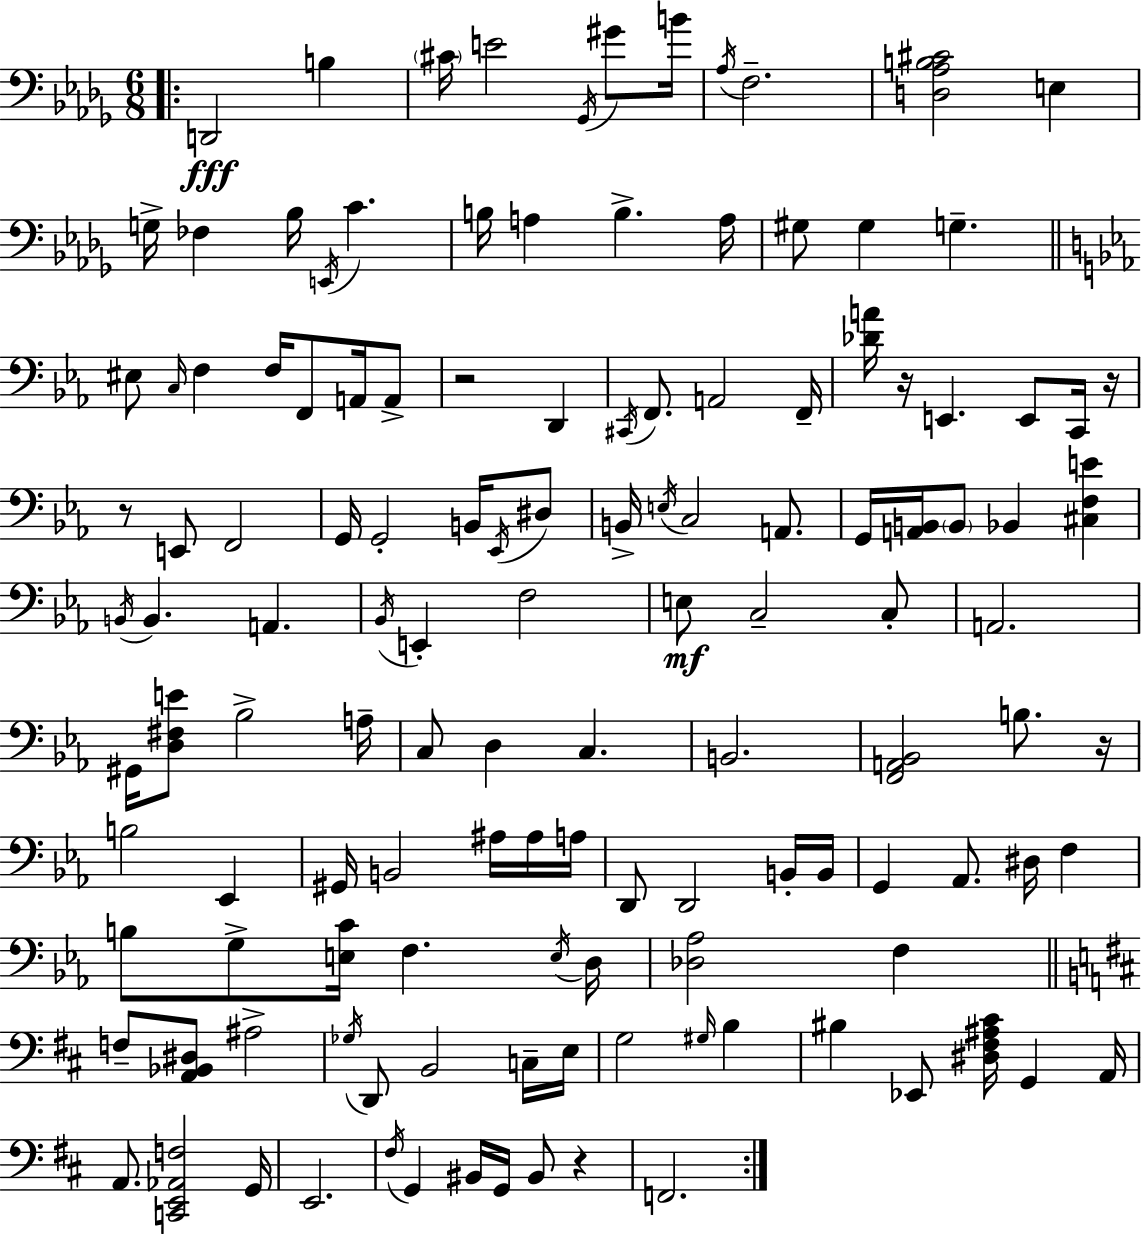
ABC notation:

X:1
T:
M:6/8
L:1/8
K:Bbm clef=bass
|: !fff!=D,,4 =B,2 | ^C/2 =E4 {/G,,/2} ^G =B/2 | {/A,/2} !tenuto!F,6 | [=D,A,=B,^C]4 =E,2 |
!accent!=G,/2 _F,2 B,/2 {/=E,,/2} C3 | =B,/2 =A,2 !accent!=B,3 =A,/2 | ^G, ^G,2 !tenuto!=G,3 ||
K:Cm clef=bass
^E, {C,/2} F,2 F,/2 F,, =A,,/2 !accent!=A,, | z4 D,,2 | {/^C,,/2} F,,3/2 =A,,4 !tenuto!F,,/2 | [_D=A]/2 z/2 =E,,3 =E,, C,,/2 z/2 |
z =E,, F,,4 | G,,/2 .G,,4 =B,,/2 {/E,,/2} ^D, | !accent!=B,,/2 {/=E,/2} C,4 =A,,3/2 | G,,/2 [=A,,=B,,]/2 =B,, _B,,2 [^C,F,=E]2 |
{/=B,,/2} =B,,3 =A,,3 | {/B,,/2} .=E,,2 F,4 | !mf!=E, !tenuto!C,4 .C, | =A,,6 |
^G,,/2 [D,^F,=E] !accent!B,4 !tenuto!=A,/2 | C, D,2 C,3 | =B,,6 | [F,,=A,,B,,]4 =B,3/2 z/2 |
=B,4 E,,2 | ^G,,/2 =B,,4 ^A,/2 ^A,/2 =A,/2 | D,, D,,4 .=B,,/2 =B,,/2 | G,,2 A,,3/2 ^D,/2 F,2 |
=B, !accent!G, [=E,C]/2 F,3 {/=E,/2} D,/2 | [_D,A,]4 F,2 ||
K:D clef=bass
!tenuto!=F, [A,,_B,,^D,] !accent!^A,4 | {/_G,/2} D,, B,,4 !tenuto!=C,/2 E,/2 | G,4 {^G,/2} B,2 | ^B,2 _E,, [^D,F,^A,C]/2 G,,2 =A,,/2 |
A,,3/2 [=C,,E,,_A,,=F,]4 G,,/2 | E,,6 | {/F,/2} G,,2 ^B,,/2 G,,/2 ^B,, z2 | =F,,6 :|